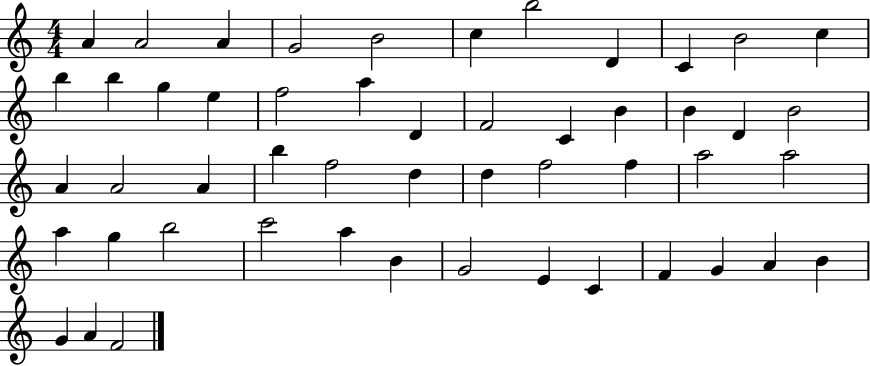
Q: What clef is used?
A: treble